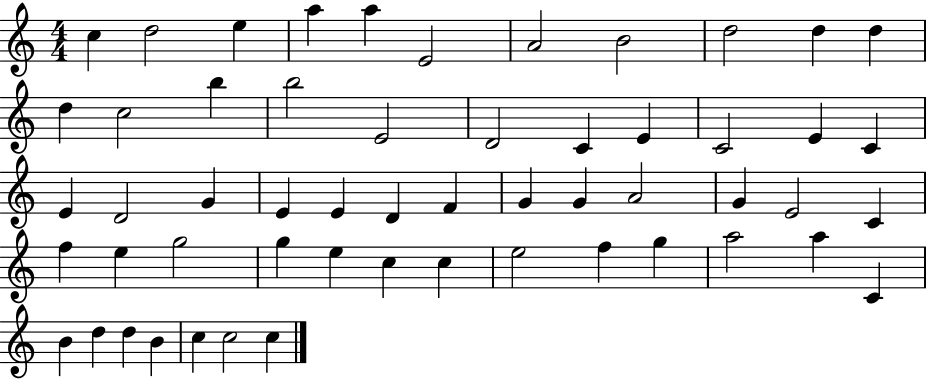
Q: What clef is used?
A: treble